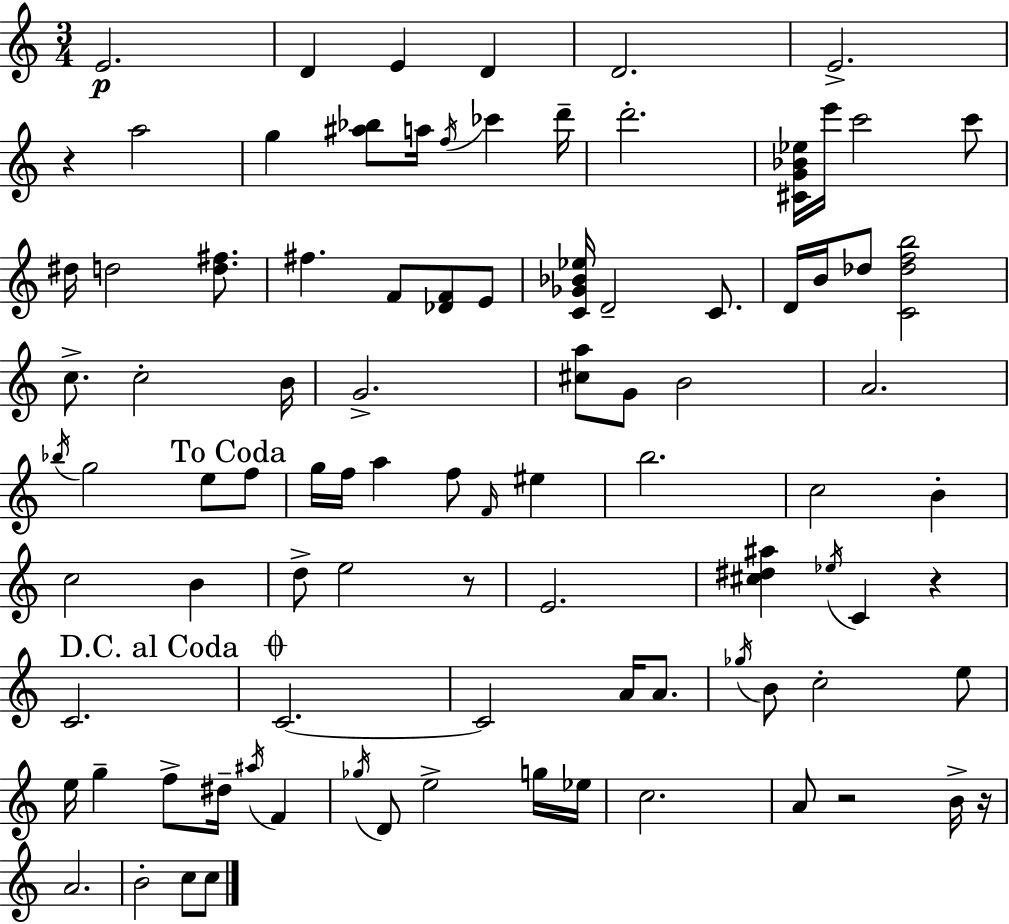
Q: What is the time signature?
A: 3/4